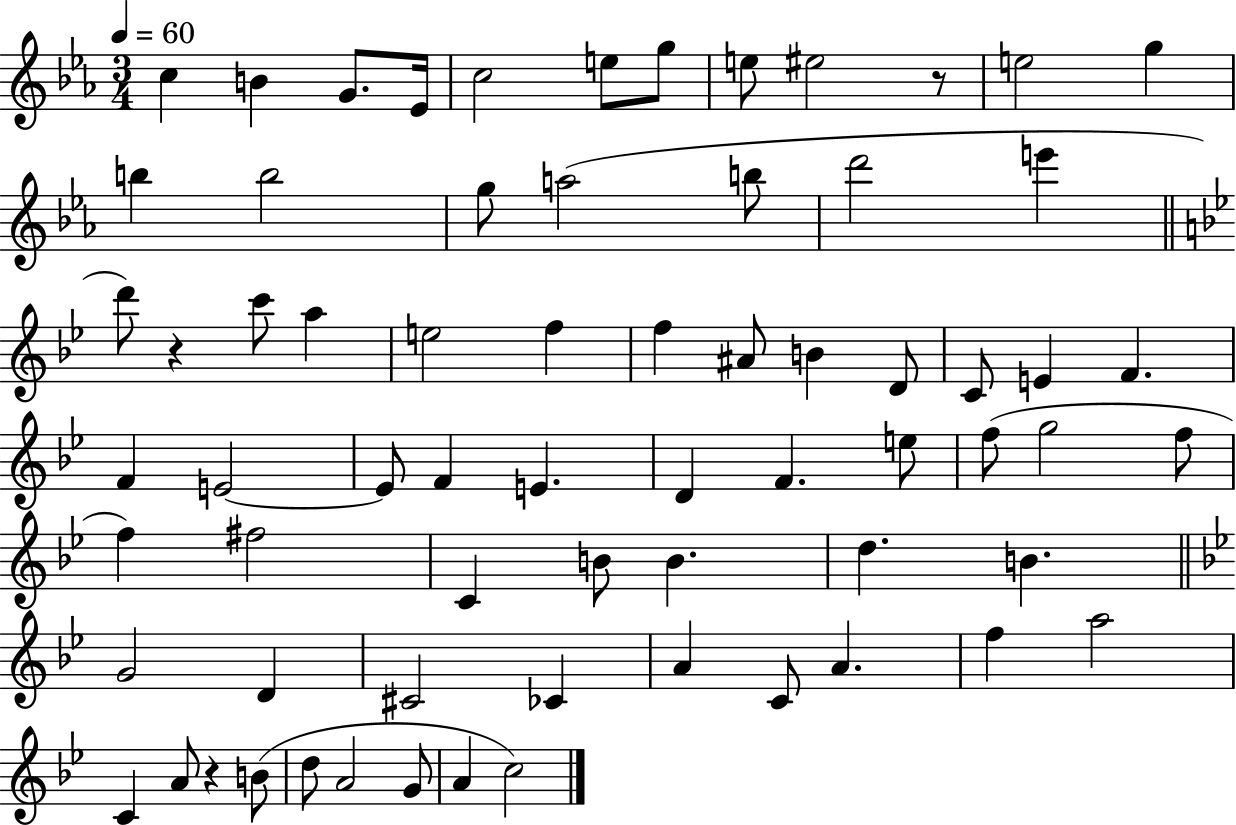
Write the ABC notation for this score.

X:1
T:
M:3/4
L:1/8
Q:1/4=60
K:Eb
c2 =B2 G3/2 E/2 | c4 =e g | =e ^e4 z | =e4 g2 |
=b2 =b4 | g (=a4 =b | d'4 =e'2 ||
K:Bb
d') z2 c' a2 | =e4 f2 | f2 ^A =B2 D | C =E2 F3 |
F2 =E4- | =E F2 =E3 | D2 F3 =e | (f g4 f |
f2) ^f4 | C2 =B =B3 | d3 =B3 ||
K:Bb
G4 D2 | ^C4 _C2 | A2 C A3 | f2 a4 |
C2 A z2 (=B | d A4 G | A2 c4) |]